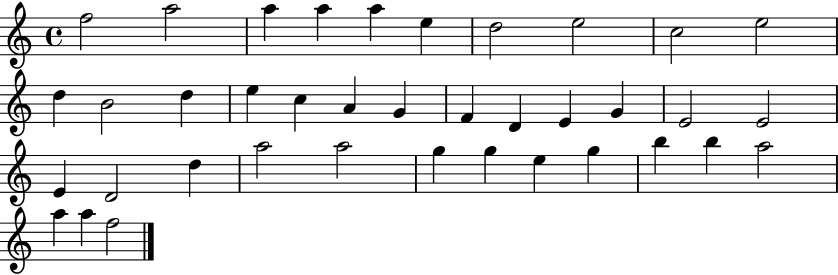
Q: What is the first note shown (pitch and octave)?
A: F5